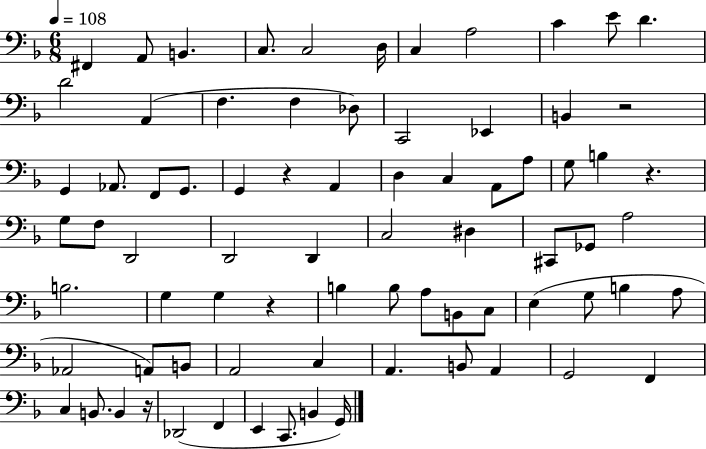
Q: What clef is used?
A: bass